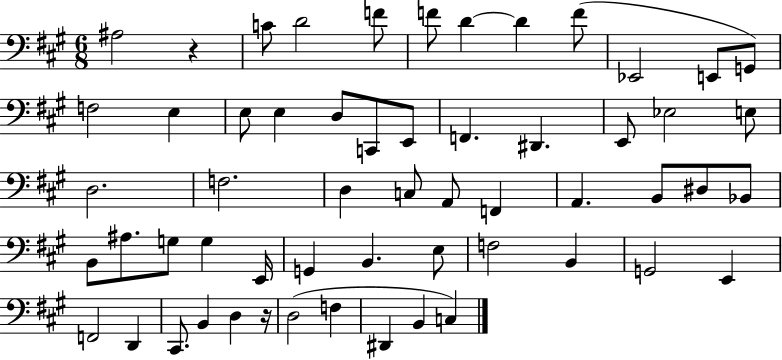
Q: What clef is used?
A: bass